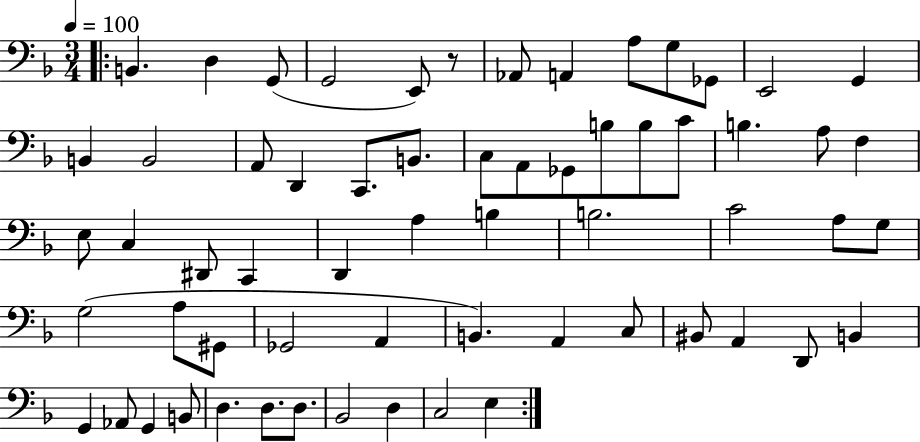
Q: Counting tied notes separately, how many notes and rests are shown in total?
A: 62